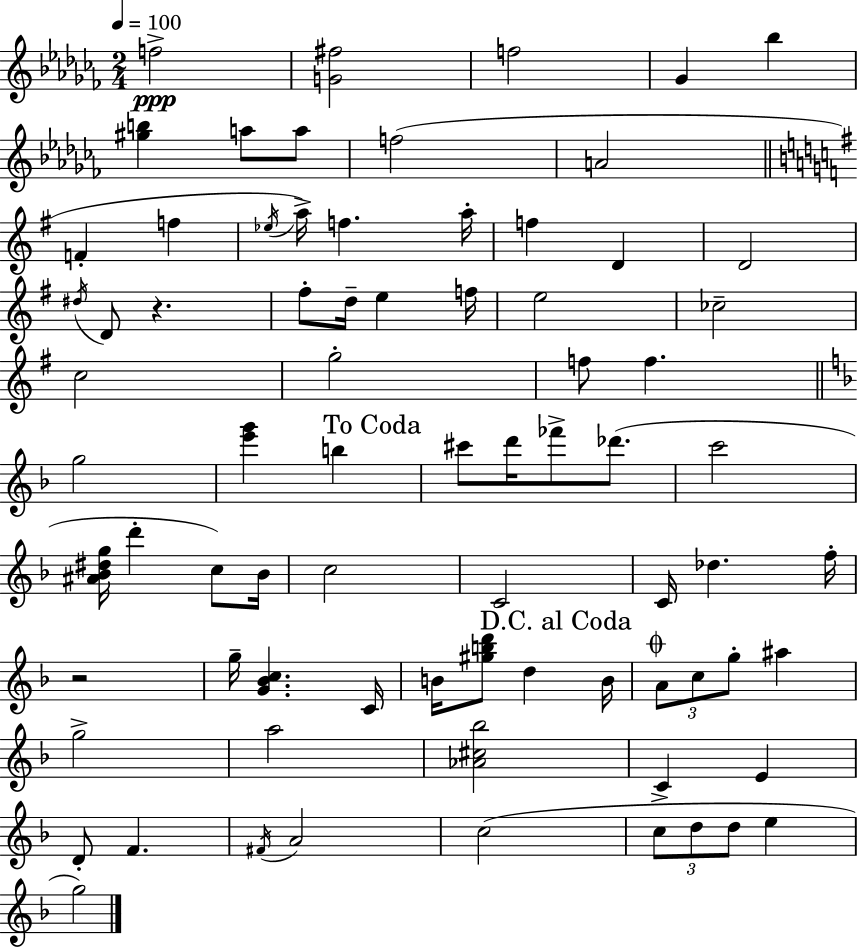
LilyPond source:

{
  \clef treble
  \numericTimeSignature
  \time 2/4
  \key aes \minor
  \tempo 4 = 100
  f''2->\ppp | <g' fis''>2 | f''2 | ges'4 bes''4 | \break <gis'' b''>4 a''8 a''8 | f''2( | a'2 | \bar "||" \break \key e \minor f'4-. f''4 | \acciaccatura { ees''16 } a''16->) f''4. a''16-. | f''4 d'4 | d'2 | \break \acciaccatura { dis''16 } d'8 r4. | fis''8-. d''16-- e''4 f''16 | e''2 | ces''2-- | \break c''2 | g''2-. | f''8 f''4. | \bar "||" \break \key d \minor g''2 | <e''' g'''>4 b''4 | \once \override Score.RehearsalMark.break-visibility = #begin-of-line-invisible \once \override Score.RehearsalMark.self-alignment-X = #RIGHT \mark "To Coda" cis'''8 d'''16 fes'''8-> des'''8.( | c'''2 | \break <ais' bes' dis'' g''>16 d'''4-. c''8) bes'16 | c''2 | c'2 | c'16 des''4. f''16-. | \break r2 | g''16-- <g' bes' c''>4. c'16 | b'16 <gis'' b'' d'''>8 d''4 b'16 | \once \override Score.RehearsalMark.break-visibility = #begin-of-line-invisible \once \override Score.RehearsalMark.self-alignment-X = #RIGHT \mark "D.C. al Coda" <>^\markup { \musicglyph "scripts.coda" } \tuplet 3/2 { a'8 c''8 g''8-. } ais''4 | \break g''2-> | a''2 | <aes' cis'' bes''>2 | c'4 e'4 | \break d'8-. f'4. | \acciaccatura { fis'16 } a'2 | c''2( | \tuplet 3/2 { c''8-> d''8 d''8 } e''4 | \break g''2) | \bar "|."
}